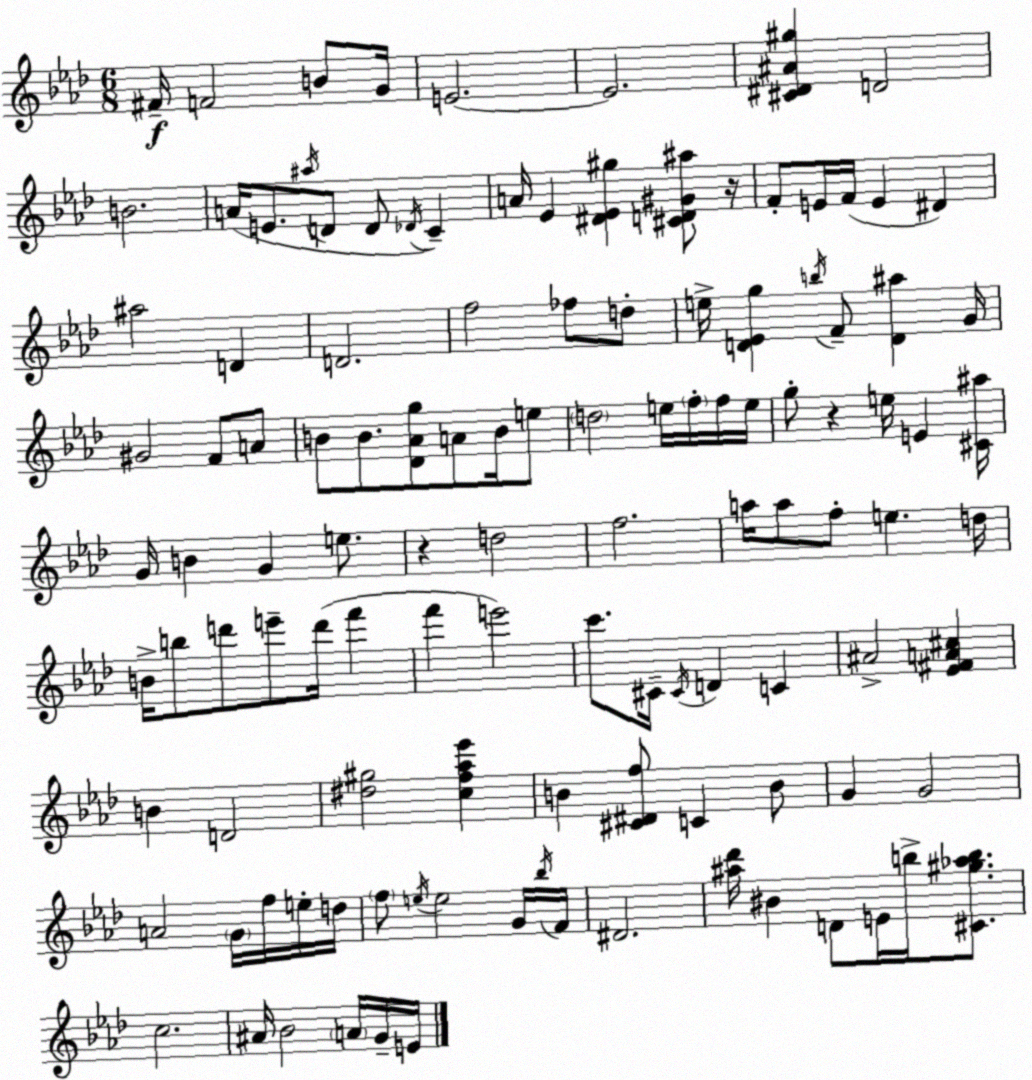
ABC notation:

X:1
T:
M:6/8
L:1/8
K:Fm
!f!!tenuto!^F/2 =F4 =B G/2 | =E6- | =E6 | [^C^D^A^g]2 =D4 |
=B6 | (=A/2 =E3/2 {/^a/2} =D =D {/_D/2} !tenuto!C2) | =A/2 E2 [^DE^g]2 [^C=D^G^a] z/2 | .F =E/2 (F/2 =E2 ^D2) |
^a4 =D2 | =D6 | f4 _f .=d | !accent!=e/2 [=D_Eg]2 {/=b/2} !tenuto!F [=D^a]2 G/2 |
^G4 F =A | =B =B3/2 [DAg] =A =B/2 =e | =d4 =e/2 .f/2 f/2 =e/2 | .g z2 =e/2 =E2 [^C^a]/2 |
G/2 =B2 G2 =e3/2 | z2 =d4 | f6 | =a/2 =a .f =e3 =d/2 |
!accent!=B/2 =b =d' !tenuto!=e' (=d'/2 f'2 | f'2 =e'4) | c'3/2 !tenuto!^C/2 {/^C/2} =D2 =C2 | !accent!^A4 [E^F=A^c]2 |
=B2 =D4 | [^d^g]4 [cfae']2 | =B2 [^C^Df] =C2 =B | G2 G4 |
=A4 G/2 f/2 .=e/2 =d/2 | f {/=e/2} =e4 G/2 {/b/2} F/2 | ^D6 | [^ad']/2 ^B2 =D =E/2 !accent!=b/2 [^C^g_a=b]3/2 |
c6 | ^A/2 B4 =A/2 !tenuto!G/2 =E/2 |]